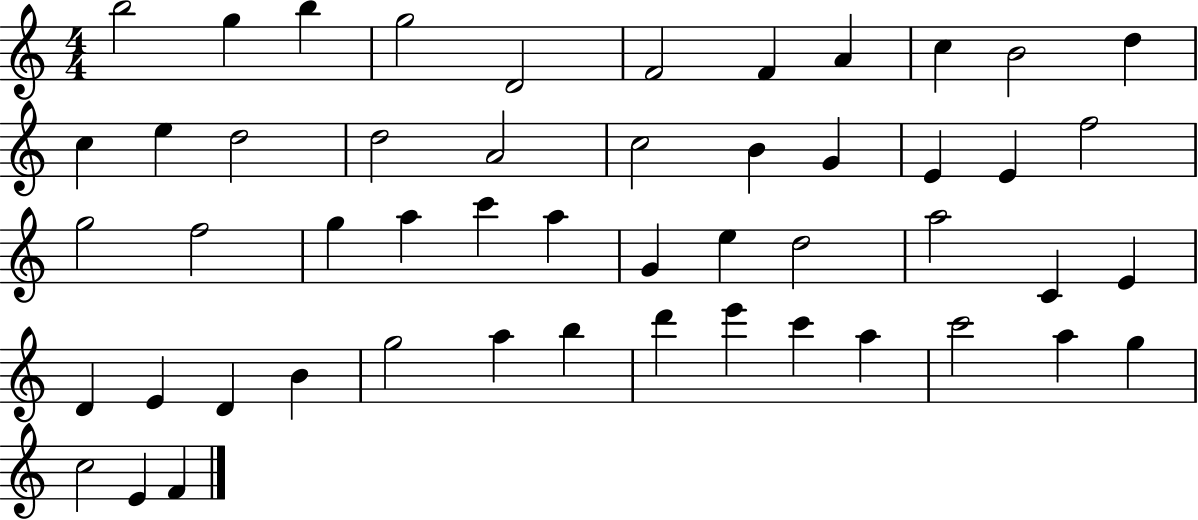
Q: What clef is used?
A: treble